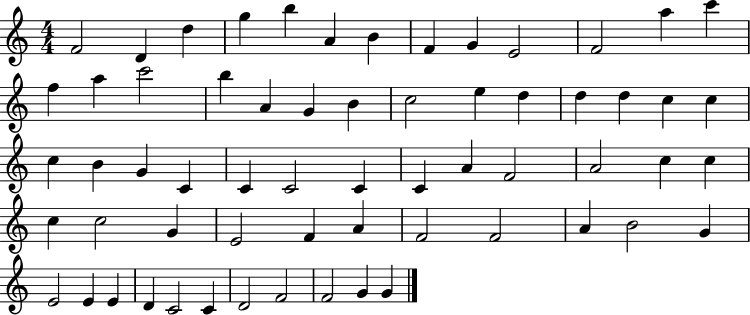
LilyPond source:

{
  \clef treble
  \numericTimeSignature
  \time 4/4
  \key c \major
  f'2 d'4 d''4 | g''4 b''4 a'4 b'4 | f'4 g'4 e'2 | f'2 a''4 c'''4 | \break f''4 a''4 c'''2 | b''4 a'4 g'4 b'4 | c''2 e''4 d''4 | d''4 d''4 c''4 c''4 | \break c''4 b'4 g'4 c'4 | c'4 c'2 c'4 | c'4 a'4 f'2 | a'2 c''4 c''4 | \break c''4 c''2 g'4 | e'2 f'4 a'4 | f'2 f'2 | a'4 b'2 g'4 | \break e'2 e'4 e'4 | d'4 c'2 c'4 | d'2 f'2 | f'2 g'4 g'4 | \break \bar "|."
}